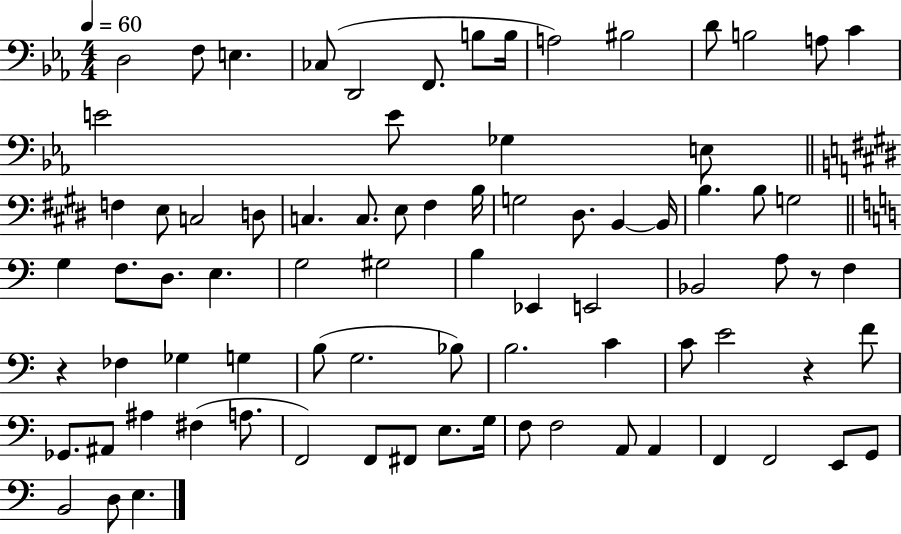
X:1
T:
M:4/4
L:1/8
Q:1/4=60
K:Eb clef=bass
D,4 F, =E,3 | (_C, D,,4 F,,3/2 =B, =B,/2 | =A,4) ^B,4 | D =B,4 =A, C2 |
=E4 =E _G,2 =E, ||
K:E clef=bass
=F,2 E, =C,4 =D, | =C,3 =C,3/2 E, F,2 B,/2 | =G,4 D,3/2 B,,2- B,,/2 | B,3 B, =G,4 ||
K:C clef=bass
G,2 F,3/2 D,3/2 E,3 | G,4 ^G,4 | B,2 _E,,2 =E,,4 | _B,,4 A, z F,2 |
z2 _F,2 _G,2 =G,2 | (B, G,6 _B,) | B,6 C2 | C E4 z2 F |
_G,,3/2 ^A,, ^A,2 (^F,2 =A,3/2 | F,,4) F,, ^F,, E,3/2 G,/2 | F, F,4 A,, A,,2 | F,,2 F,,4 E,, G,, |
B,,4 D, E,3 |]